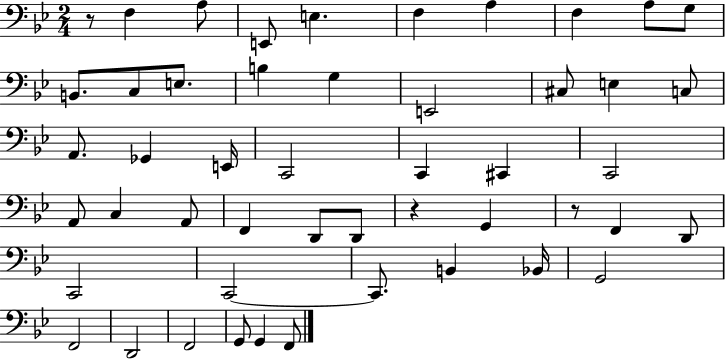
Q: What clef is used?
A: bass